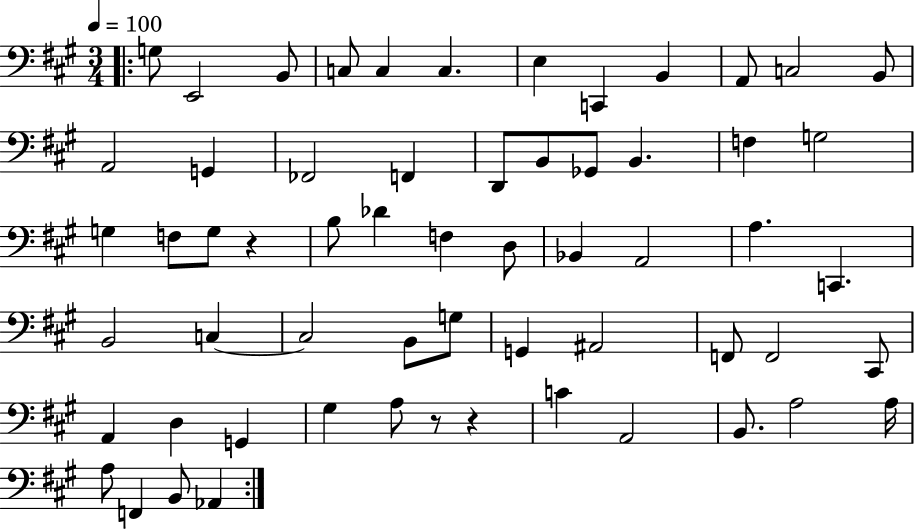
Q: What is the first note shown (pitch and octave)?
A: G3